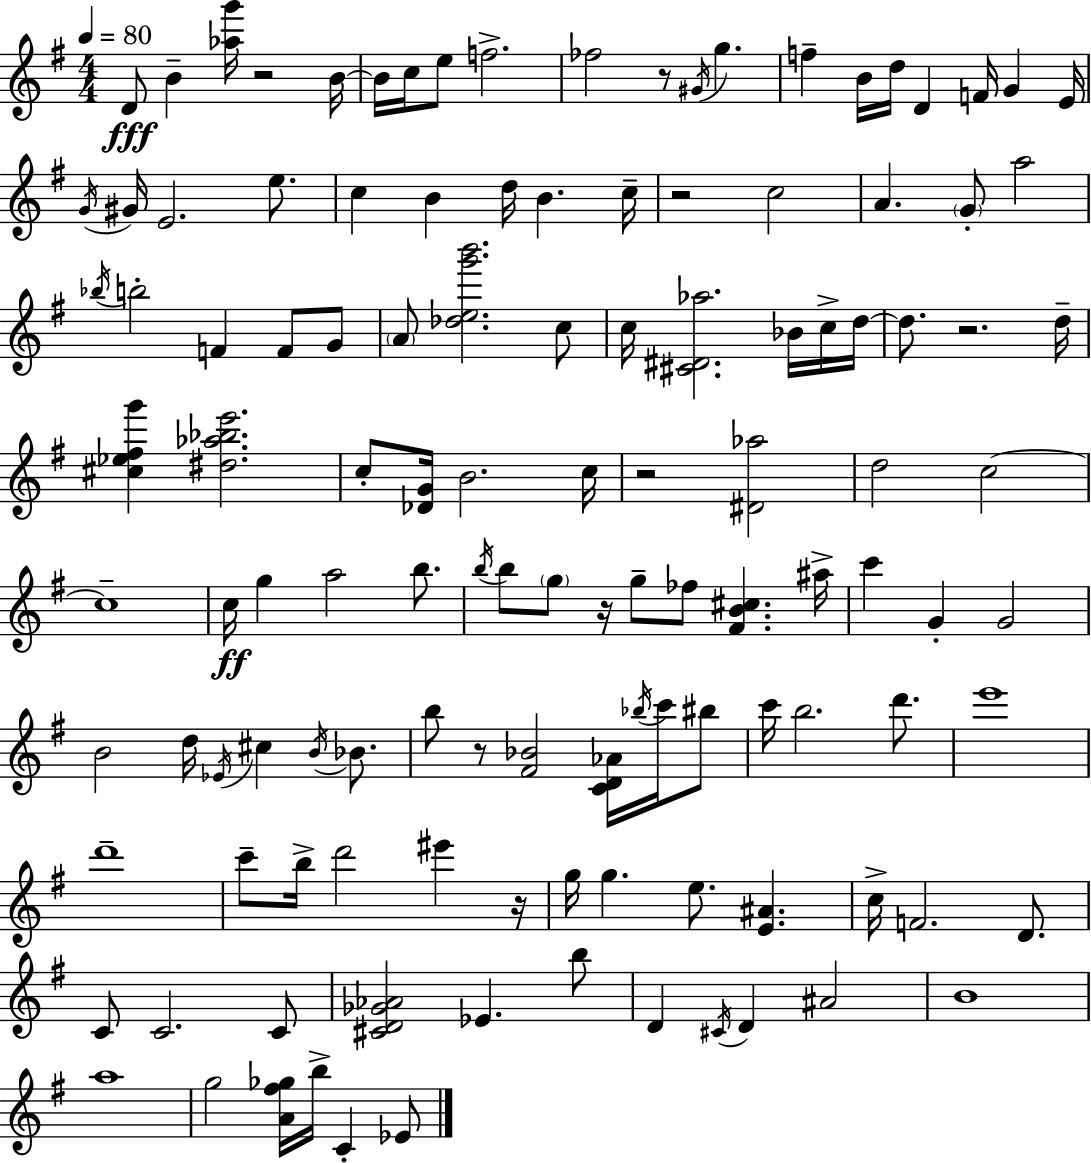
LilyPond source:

{
  \clef treble
  \numericTimeSignature
  \time 4/4
  \key g \major
  \tempo 4 = 80
  d'8\fff b'4-- <aes'' g'''>16 r2 b'16~ | b'16 c''16 e''8 f''2.-> | fes''2 r8 \acciaccatura { gis'16 } g''4. | f''4-- b'16 d''16 d'4 f'16 g'4 e'16 | \break \acciaccatura { g'16 } gis'16 e'2. e''8. | c''4 b'4 d''16 b'4. c''16-- | r2 c''2 | a'4. \parenthesize g'8-. a''2 | \break \acciaccatura { bes''16 } b''2-. f'4 f'8 g'8 | \parenthesize a'8 <des'' e'' g''' b'''>2. c''8 | c''16 <cis' dis' aes''>2. bes'16 c''16-> d''16~ | d''8. r2. d''16-- | \break <cis'' ees'' fis'' g'''>4 <dis'' aes'' bes'' e'''>2. | c''8-. <des' g'>16 b'2. c''16 | r2 <dis' aes''>2 | d''2 c''2~ | \break c''1-- | c''16\ff g''4 a''2 b''8. | \acciaccatura { b''16 } b''8 \parenthesize g''8 r16 g''8-- fes''8 <fis' b' cis''>4. ais''16-> | c'''4 g'4-. g'2 | \break b'2 d''16 \acciaccatura { ees'16 } cis''4 \acciaccatura { b'16 } bes'8. | b''8 r8 <fis' bes'>2 <c' d' aes'>16 \acciaccatura { bes''16 } c'''16 bis''8 | c'''16 b''2. d'''8. | e'''1 | \break d'''1-- | c'''8-- b''16-> d'''2 eis'''4 r16 | g''16 g''4. e''8. <e' ais'>4. | c''16-> f'2. d'8. | \break c'8 c'2. c'8 | <cis' d' ges' aes'>2 ees'4. b''8 | d'4 \acciaccatura { cis'16 } d'4 ais'2 | b'1 | \break a''1 | g''2 <a' fis'' ges''>16 b''16-> c'4-. ees'8 | \bar "|."
}